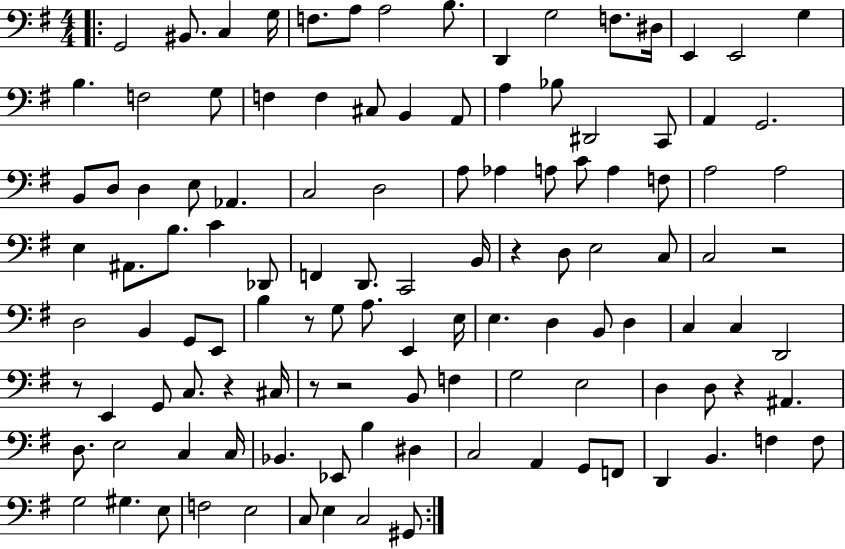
X:1
T:
M:4/4
L:1/8
K:G clef=bass
|: G,,4 ^B,,3/2 C,2 G,/2 | =F,3/2 A, A,4 B,3/2 | D,,2 G,4 =F,3/2 ^D,/2 | E,,2 E,,4 G,2 |
B,3 =F,4 G, | =F,2 =F,2 ^C, B,,2 A,, | A,2 _B, ^D,,4 C,, | A,,2 G,,6 |
B,, D, D,2 E, _A,,3 | C,4 D,4 | A, _A,2 =A, C =A,2 =F, | A,4 A,4 |
E,2 ^A,,3/2 B,3/2 C2 _D,, | =F,,2 D,,3/2 C,,4 B,,/2 | z2 D, E,4 C, | C,4 z4 |
D,4 B,,2 G,, E,, | B,2 z G, A,3/2 E,,2 E,/2 | E,3 D,2 B,, D,2 | C,2 C,2 D,,4 |
z E,,2 G,, C,3/2 z2 ^C,/2 | z z4 B,, =F,2 | G,4 E,4 | D,2 D, z2 ^A,,3 |
D,3/2 E,4 C,2 C,/2 | _B,,3 _E,, =B,2 ^D,2 | C,4 A,,2 G,, =F,, | D,,2 B,,3 =F,2 =F, |
G,4 ^G,3 E, | =F,4 E,4 | C, E,2 C,4 ^G,, :|